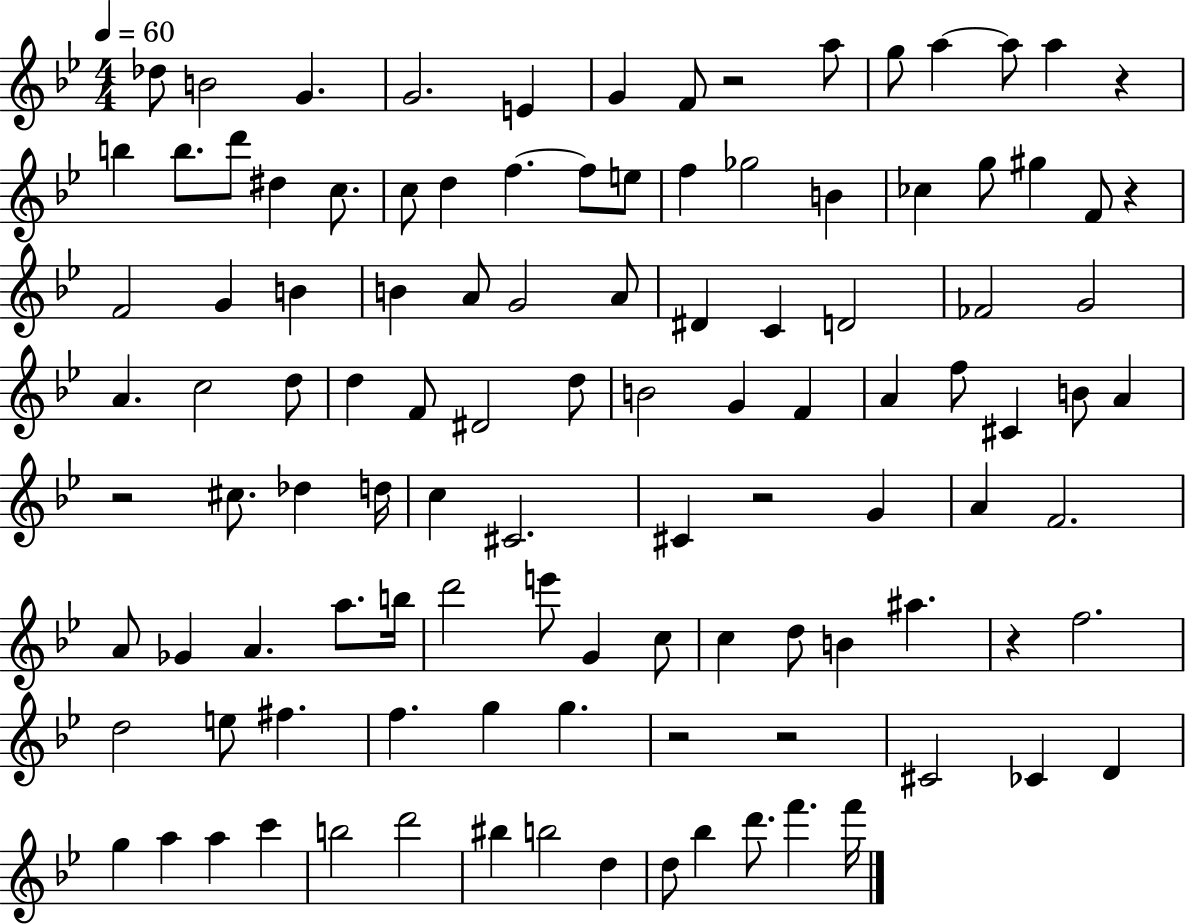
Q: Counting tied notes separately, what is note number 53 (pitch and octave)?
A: F5